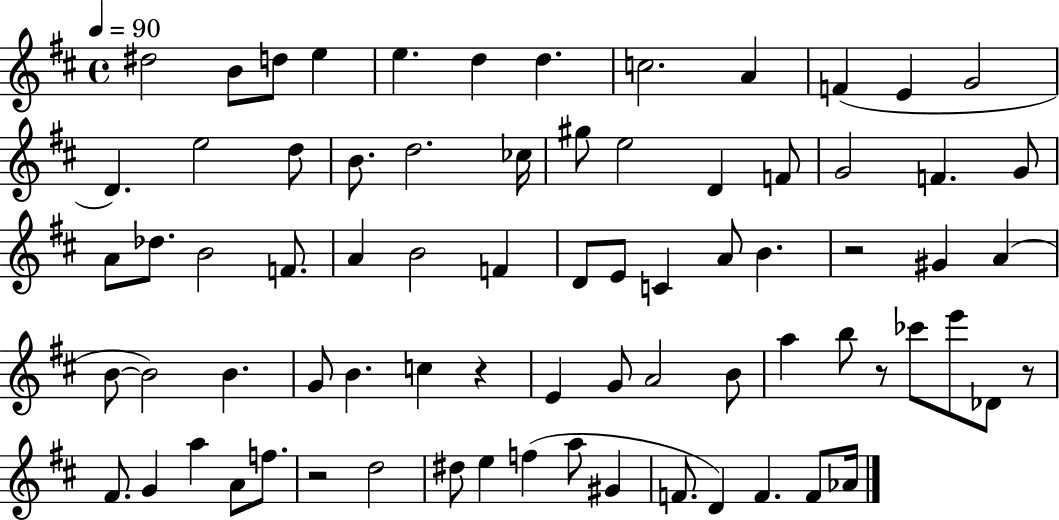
{
  \clef treble
  \time 4/4
  \defaultTimeSignature
  \key d \major
  \tempo 4 = 90
  dis''2 b'8 d''8 e''4 | e''4. d''4 d''4. | c''2. a'4 | f'4( e'4 g'2 | \break d'4.) e''2 d''8 | b'8. d''2. ces''16 | gis''8 e''2 d'4 f'8 | g'2 f'4. g'8 | \break a'8 des''8. b'2 f'8. | a'4 b'2 f'4 | d'8 e'8 c'4 a'8 b'4. | r2 gis'4 a'4( | \break b'8~ b'2) b'4. | g'8 b'4. c''4 r4 | e'4 g'8 a'2 b'8 | a''4 b''8 r8 ces'''8 e'''8 des'8 r8 | \break fis'8. g'4 a''4 a'8 f''8. | r2 d''2 | dis''8 e''4 f''4( a''8 gis'4 | f'8. d'4) f'4. f'8 aes'16 | \break \bar "|."
}